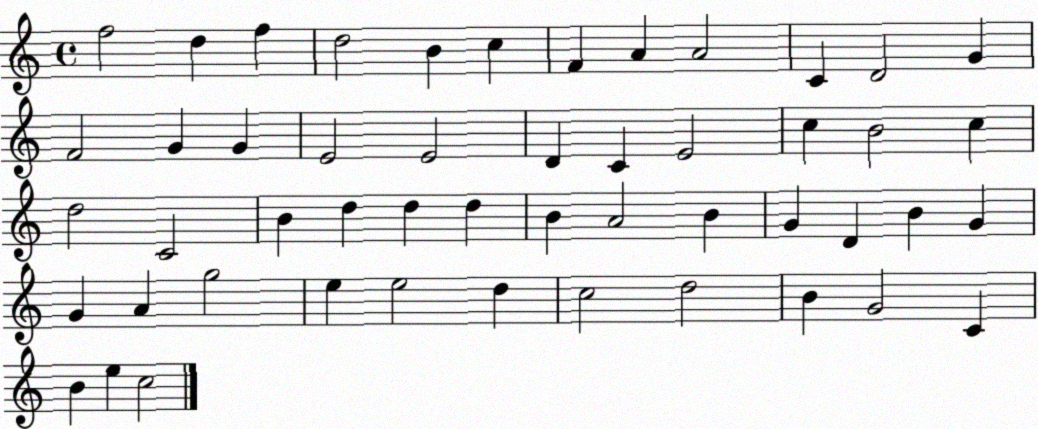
X:1
T:
M:C
L:1/8
K:C
f4 d2 f2 | d4 B2 c2 | F2 A2 A4 | C2 D4 G2 |
F4 G2 G2 | E4 E4 | D2 C2 E4 | c2 B4 c2 |
d4 C4 | B2 d2 d2 d2 | B2 A4 B2 | G2 D2 B2 G2 |
G2 A2 g4 | e2 e4 d2 | c4 d4 | B2 G4 C2 |
B2 e2 c4 |]